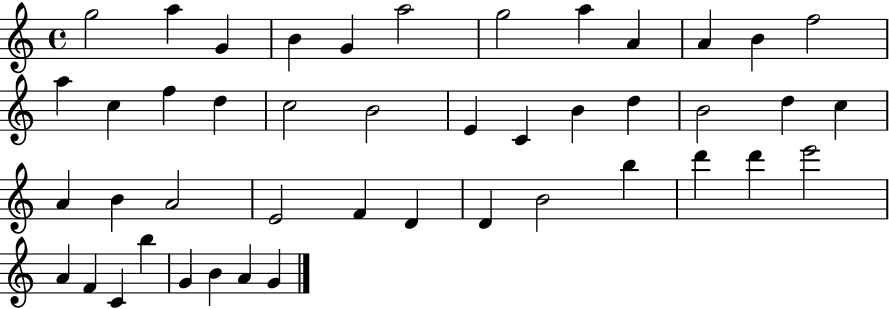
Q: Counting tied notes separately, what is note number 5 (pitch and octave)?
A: G4